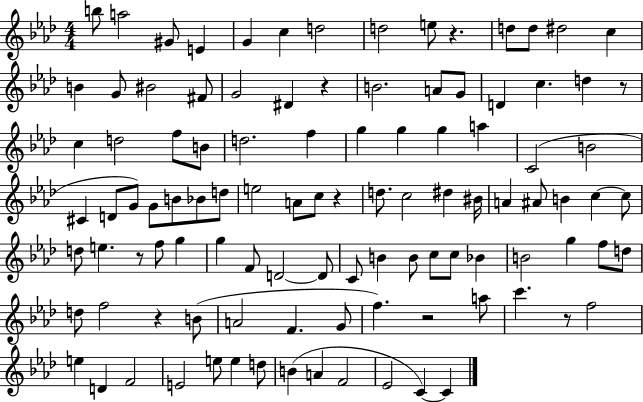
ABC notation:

X:1
T:
M:4/4
L:1/8
K:Ab
=b =a4 ^G =E2 | G2 c2 =d4 | =d4 =e z3 | =d =d ^d4 c2 |
=B2 G ^B4 ^F | G4 ^D2 z2 | =B6 =A G | =D2 c3 =d2 z |
c2 =d4 f =B | =d6 f2 | g2 g2 g2 =a2 | (C4 =B4 |
^C2 =D G) G =B _B =d | =e4 =A c z2 | =d3/2 c4 ^d2 ^B/2 | =A2 ^A =B2 c2- c |
=d =e3 z f g2 | g2 F =D4- =D | C =B2 =B c c _B2 | =B4 g2 f =d |
=d f4 z2 (=B | =A4 F3 G | f3) z4 =a | c'3 z f4 |
=e2 =D2 F4 | =E4 =e =e2 =d | (=B2 =A2 F4 | E4 C2-) C2 |]